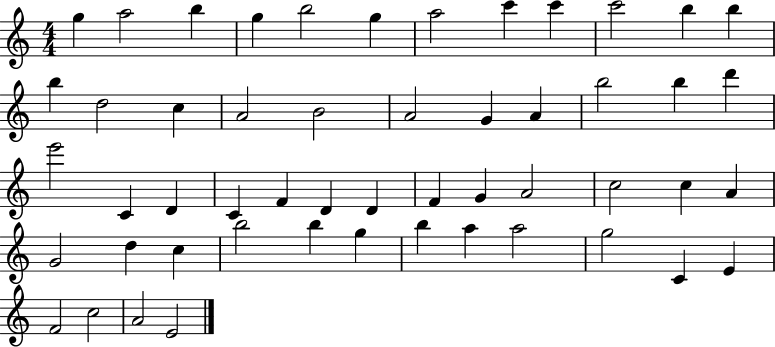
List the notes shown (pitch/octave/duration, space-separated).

G5/q A5/h B5/q G5/q B5/h G5/q A5/h C6/q C6/q C6/h B5/q B5/q B5/q D5/h C5/q A4/h B4/h A4/h G4/q A4/q B5/h B5/q D6/q E6/h C4/q D4/q C4/q F4/q D4/q D4/q F4/q G4/q A4/h C5/h C5/q A4/q G4/h D5/q C5/q B5/h B5/q G5/q B5/q A5/q A5/h G5/h C4/q E4/q F4/h C5/h A4/h E4/h